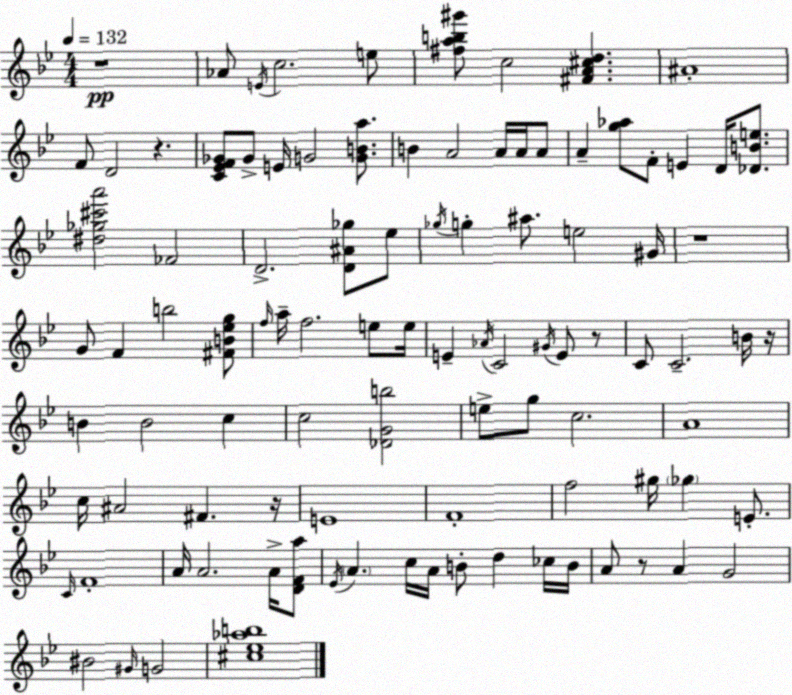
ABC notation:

X:1
T:
M:4/4
L:1/8
Q:1/4=132
K:Bb
!pp!z8 | _A {/=E/2} c6 =e | [^fa=b^g'] c4 [^FA^cd]3 | .^A8 |
F D4 z3 | [CEF_G] !accent!_G =E/2 =G4 [=G=Ba]3/2 | =B2 A4 A/2 A/2 A | !tenuto!A2 [g_a] .F =E2 D/2 [_D=B=e]3/2 |
[^d_g^c'a']4 _F4 | !accent!D6 [D^A_g] e | {/_g/2} .=g2 ^a3/2 =e4 ^G/2 | z8 |
G F2 =b4 [^F=Beg] | {f/2} !tenuto!a/2 f6 =e =e/2 | !tenuto!=E2 {/_A/2} C4 {/^G/2} =E z | C !tenuto!C6 =B/2 z/2 |
=B2 =B4 c2 | c4 [_DG=b]4 | !accent!=e g c6 | A8 |
c/2 ^A4 ^F3 z/2 | =E8 | .F8 | f4 ^g/2 _g2 .=E3/2 |
{C/2} .F8 | A/2 A6 !accent!A/2 [DFa] | {/E/2} A3 c/2 A/2 .=B d2 _c/2 =B/2 | A z A2 G4 |
^B4 {^G/2} =G4 | [^ce_a=b]8 |]